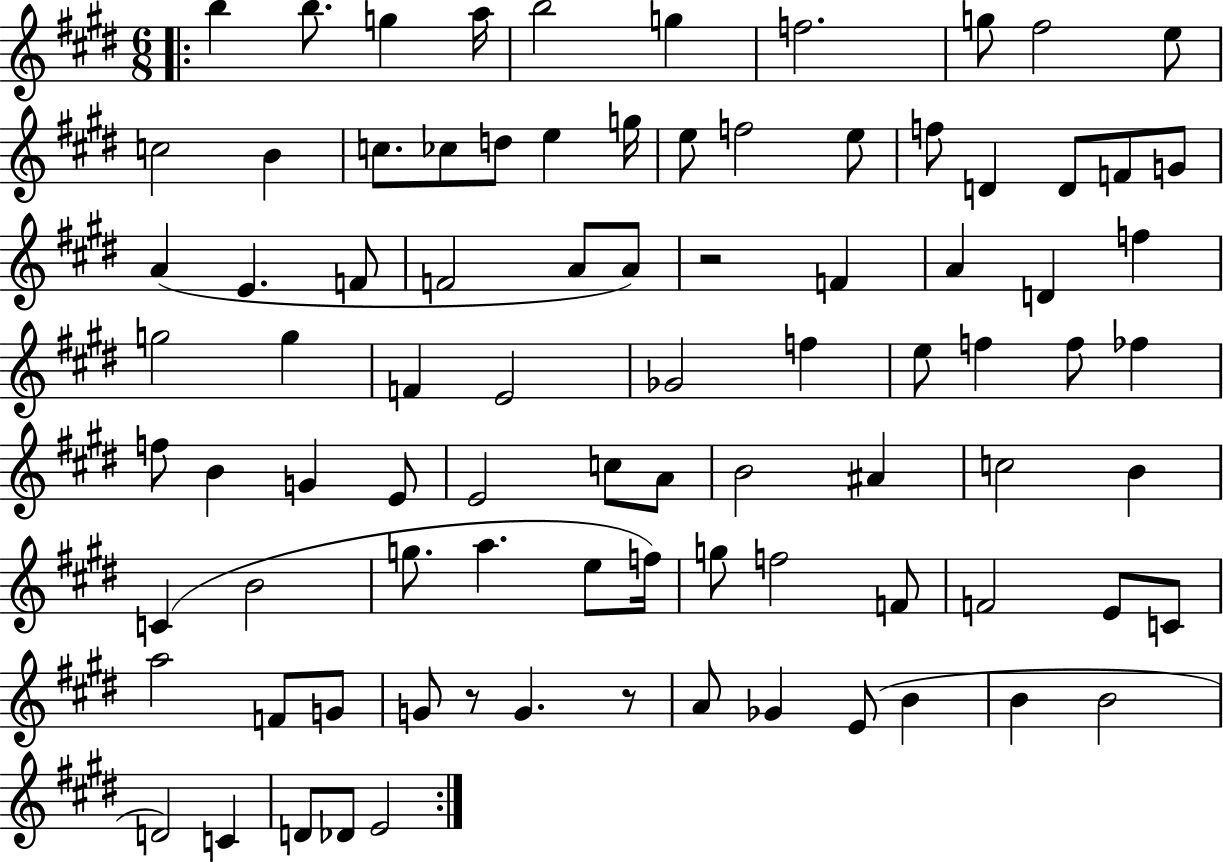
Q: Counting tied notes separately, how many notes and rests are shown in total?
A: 87